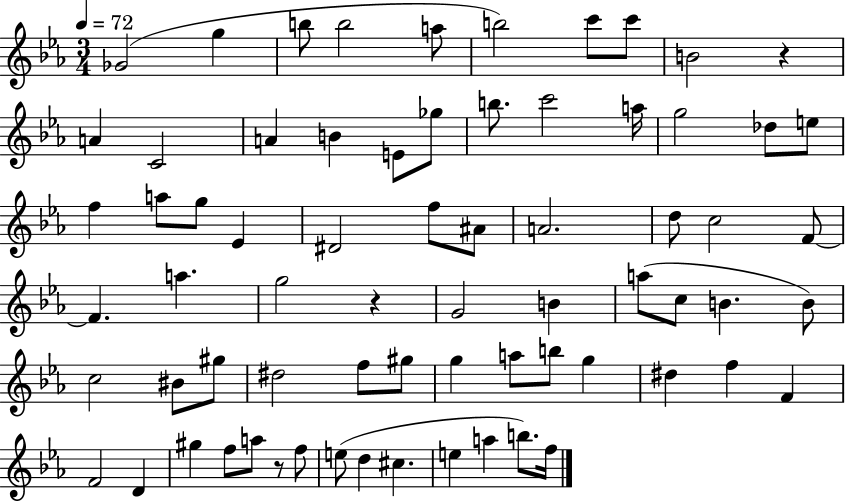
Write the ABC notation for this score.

X:1
T:
M:3/4
L:1/8
Q:1/4=72
K:Eb
(_G4 =g2 | =b =b4 =a | =b4) c' c' | =B4 z2 |
=A2 C4 | =A2 =B2 =E _g | =b3/2 c'4 =a/2 | g4 _d =e |
f2 =a g E2 | ^D4 f ^A | =A6 | d c4 F- |
F3 =a3 | g4 z2 | G4 =B2 | (=a c =B3 =B) |
c4 ^B ^g | ^d4 f ^g | g2 =a =b g2 | ^d2 f2 F2 |
F4 D2 | ^g2 f =a z f | (=e d2 ^c3 | =e2 =a2 =b3/2) f/2 |]